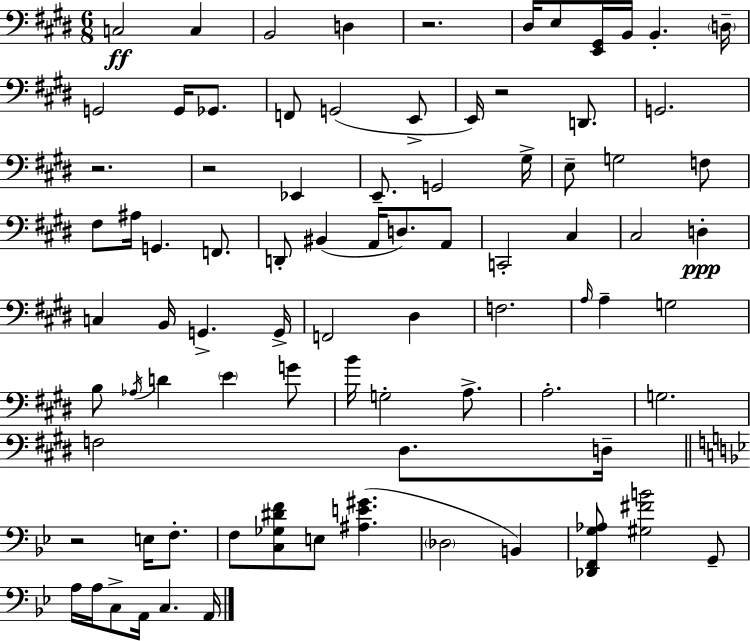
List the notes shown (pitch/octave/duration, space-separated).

C3/h C3/q B2/h D3/q R/h. D#3/s E3/e [E2,G#2]/s B2/s B2/q. D3/s G2/h G2/s Gb2/e. F2/e G2/h E2/e E2/s R/h D2/e. G2/h. R/h. R/h Eb2/q E2/e. G2/h G#3/s E3/e G3/h F3/e F#3/e A#3/s G2/q. F2/e. D2/e B#2/q A2/s D3/e. A2/e C2/h C#3/q C#3/h D3/q C3/q B2/s G2/q. G2/s F2/h D#3/q F3/h. {A3/s} A3/q G3/h B3/e {Ab3/s} D4/q E4/q G4/e B4/s G3/h A3/e. A3/h. G3/h. F3/h D#3/e. D3/s R/h E3/s F3/e. F3/e [C3,Gb3,D#4,F4]/e E3/e [A#3,E4,G#4]/q. Db3/h B2/q [Db2,F2,G3,Ab3]/e [G#3,F#4,B4]/h G2/e A3/s A3/s C3/e A2/s C3/q. A2/s